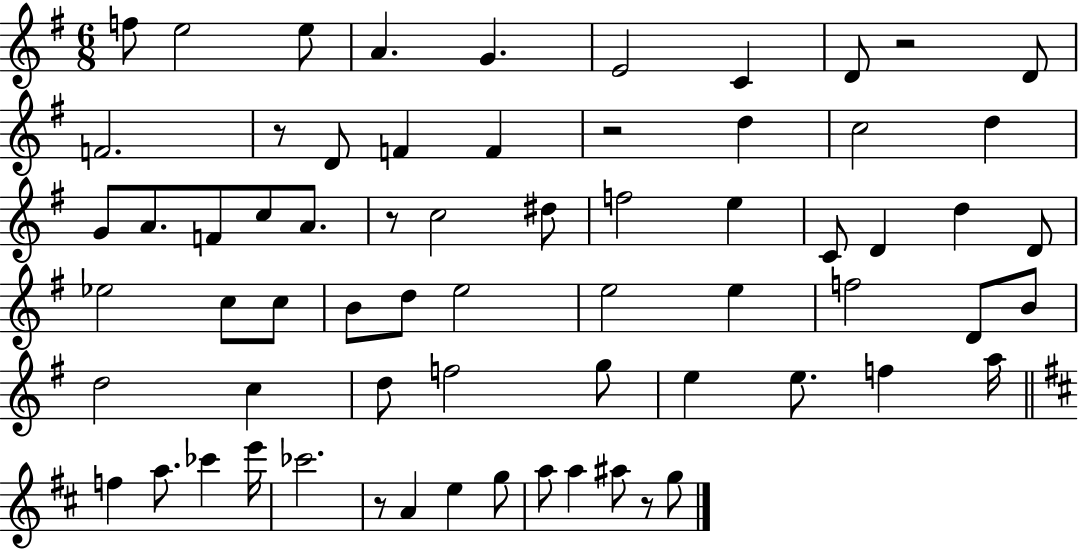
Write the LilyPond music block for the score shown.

{
  \clef treble
  \numericTimeSignature
  \time 6/8
  \key g \major
  f''8 e''2 e''8 | a'4. g'4. | e'2 c'4 | d'8 r2 d'8 | \break f'2. | r8 d'8 f'4 f'4 | r2 d''4 | c''2 d''4 | \break g'8 a'8. f'8 c''8 a'8. | r8 c''2 dis''8 | f''2 e''4 | c'8 d'4 d''4 d'8 | \break ees''2 c''8 c''8 | b'8 d''8 e''2 | e''2 e''4 | f''2 d'8 b'8 | \break d''2 c''4 | d''8 f''2 g''8 | e''4 e''8. f''4 a''16 | \bar "||" \break \key d \major f''4 a''8. ces'''4 e'''16 | ces'''2. | r8 a'4 e''4 g''8 | a''8 a''4 ais''8 r8 g''8 | \break \bar "|."
}